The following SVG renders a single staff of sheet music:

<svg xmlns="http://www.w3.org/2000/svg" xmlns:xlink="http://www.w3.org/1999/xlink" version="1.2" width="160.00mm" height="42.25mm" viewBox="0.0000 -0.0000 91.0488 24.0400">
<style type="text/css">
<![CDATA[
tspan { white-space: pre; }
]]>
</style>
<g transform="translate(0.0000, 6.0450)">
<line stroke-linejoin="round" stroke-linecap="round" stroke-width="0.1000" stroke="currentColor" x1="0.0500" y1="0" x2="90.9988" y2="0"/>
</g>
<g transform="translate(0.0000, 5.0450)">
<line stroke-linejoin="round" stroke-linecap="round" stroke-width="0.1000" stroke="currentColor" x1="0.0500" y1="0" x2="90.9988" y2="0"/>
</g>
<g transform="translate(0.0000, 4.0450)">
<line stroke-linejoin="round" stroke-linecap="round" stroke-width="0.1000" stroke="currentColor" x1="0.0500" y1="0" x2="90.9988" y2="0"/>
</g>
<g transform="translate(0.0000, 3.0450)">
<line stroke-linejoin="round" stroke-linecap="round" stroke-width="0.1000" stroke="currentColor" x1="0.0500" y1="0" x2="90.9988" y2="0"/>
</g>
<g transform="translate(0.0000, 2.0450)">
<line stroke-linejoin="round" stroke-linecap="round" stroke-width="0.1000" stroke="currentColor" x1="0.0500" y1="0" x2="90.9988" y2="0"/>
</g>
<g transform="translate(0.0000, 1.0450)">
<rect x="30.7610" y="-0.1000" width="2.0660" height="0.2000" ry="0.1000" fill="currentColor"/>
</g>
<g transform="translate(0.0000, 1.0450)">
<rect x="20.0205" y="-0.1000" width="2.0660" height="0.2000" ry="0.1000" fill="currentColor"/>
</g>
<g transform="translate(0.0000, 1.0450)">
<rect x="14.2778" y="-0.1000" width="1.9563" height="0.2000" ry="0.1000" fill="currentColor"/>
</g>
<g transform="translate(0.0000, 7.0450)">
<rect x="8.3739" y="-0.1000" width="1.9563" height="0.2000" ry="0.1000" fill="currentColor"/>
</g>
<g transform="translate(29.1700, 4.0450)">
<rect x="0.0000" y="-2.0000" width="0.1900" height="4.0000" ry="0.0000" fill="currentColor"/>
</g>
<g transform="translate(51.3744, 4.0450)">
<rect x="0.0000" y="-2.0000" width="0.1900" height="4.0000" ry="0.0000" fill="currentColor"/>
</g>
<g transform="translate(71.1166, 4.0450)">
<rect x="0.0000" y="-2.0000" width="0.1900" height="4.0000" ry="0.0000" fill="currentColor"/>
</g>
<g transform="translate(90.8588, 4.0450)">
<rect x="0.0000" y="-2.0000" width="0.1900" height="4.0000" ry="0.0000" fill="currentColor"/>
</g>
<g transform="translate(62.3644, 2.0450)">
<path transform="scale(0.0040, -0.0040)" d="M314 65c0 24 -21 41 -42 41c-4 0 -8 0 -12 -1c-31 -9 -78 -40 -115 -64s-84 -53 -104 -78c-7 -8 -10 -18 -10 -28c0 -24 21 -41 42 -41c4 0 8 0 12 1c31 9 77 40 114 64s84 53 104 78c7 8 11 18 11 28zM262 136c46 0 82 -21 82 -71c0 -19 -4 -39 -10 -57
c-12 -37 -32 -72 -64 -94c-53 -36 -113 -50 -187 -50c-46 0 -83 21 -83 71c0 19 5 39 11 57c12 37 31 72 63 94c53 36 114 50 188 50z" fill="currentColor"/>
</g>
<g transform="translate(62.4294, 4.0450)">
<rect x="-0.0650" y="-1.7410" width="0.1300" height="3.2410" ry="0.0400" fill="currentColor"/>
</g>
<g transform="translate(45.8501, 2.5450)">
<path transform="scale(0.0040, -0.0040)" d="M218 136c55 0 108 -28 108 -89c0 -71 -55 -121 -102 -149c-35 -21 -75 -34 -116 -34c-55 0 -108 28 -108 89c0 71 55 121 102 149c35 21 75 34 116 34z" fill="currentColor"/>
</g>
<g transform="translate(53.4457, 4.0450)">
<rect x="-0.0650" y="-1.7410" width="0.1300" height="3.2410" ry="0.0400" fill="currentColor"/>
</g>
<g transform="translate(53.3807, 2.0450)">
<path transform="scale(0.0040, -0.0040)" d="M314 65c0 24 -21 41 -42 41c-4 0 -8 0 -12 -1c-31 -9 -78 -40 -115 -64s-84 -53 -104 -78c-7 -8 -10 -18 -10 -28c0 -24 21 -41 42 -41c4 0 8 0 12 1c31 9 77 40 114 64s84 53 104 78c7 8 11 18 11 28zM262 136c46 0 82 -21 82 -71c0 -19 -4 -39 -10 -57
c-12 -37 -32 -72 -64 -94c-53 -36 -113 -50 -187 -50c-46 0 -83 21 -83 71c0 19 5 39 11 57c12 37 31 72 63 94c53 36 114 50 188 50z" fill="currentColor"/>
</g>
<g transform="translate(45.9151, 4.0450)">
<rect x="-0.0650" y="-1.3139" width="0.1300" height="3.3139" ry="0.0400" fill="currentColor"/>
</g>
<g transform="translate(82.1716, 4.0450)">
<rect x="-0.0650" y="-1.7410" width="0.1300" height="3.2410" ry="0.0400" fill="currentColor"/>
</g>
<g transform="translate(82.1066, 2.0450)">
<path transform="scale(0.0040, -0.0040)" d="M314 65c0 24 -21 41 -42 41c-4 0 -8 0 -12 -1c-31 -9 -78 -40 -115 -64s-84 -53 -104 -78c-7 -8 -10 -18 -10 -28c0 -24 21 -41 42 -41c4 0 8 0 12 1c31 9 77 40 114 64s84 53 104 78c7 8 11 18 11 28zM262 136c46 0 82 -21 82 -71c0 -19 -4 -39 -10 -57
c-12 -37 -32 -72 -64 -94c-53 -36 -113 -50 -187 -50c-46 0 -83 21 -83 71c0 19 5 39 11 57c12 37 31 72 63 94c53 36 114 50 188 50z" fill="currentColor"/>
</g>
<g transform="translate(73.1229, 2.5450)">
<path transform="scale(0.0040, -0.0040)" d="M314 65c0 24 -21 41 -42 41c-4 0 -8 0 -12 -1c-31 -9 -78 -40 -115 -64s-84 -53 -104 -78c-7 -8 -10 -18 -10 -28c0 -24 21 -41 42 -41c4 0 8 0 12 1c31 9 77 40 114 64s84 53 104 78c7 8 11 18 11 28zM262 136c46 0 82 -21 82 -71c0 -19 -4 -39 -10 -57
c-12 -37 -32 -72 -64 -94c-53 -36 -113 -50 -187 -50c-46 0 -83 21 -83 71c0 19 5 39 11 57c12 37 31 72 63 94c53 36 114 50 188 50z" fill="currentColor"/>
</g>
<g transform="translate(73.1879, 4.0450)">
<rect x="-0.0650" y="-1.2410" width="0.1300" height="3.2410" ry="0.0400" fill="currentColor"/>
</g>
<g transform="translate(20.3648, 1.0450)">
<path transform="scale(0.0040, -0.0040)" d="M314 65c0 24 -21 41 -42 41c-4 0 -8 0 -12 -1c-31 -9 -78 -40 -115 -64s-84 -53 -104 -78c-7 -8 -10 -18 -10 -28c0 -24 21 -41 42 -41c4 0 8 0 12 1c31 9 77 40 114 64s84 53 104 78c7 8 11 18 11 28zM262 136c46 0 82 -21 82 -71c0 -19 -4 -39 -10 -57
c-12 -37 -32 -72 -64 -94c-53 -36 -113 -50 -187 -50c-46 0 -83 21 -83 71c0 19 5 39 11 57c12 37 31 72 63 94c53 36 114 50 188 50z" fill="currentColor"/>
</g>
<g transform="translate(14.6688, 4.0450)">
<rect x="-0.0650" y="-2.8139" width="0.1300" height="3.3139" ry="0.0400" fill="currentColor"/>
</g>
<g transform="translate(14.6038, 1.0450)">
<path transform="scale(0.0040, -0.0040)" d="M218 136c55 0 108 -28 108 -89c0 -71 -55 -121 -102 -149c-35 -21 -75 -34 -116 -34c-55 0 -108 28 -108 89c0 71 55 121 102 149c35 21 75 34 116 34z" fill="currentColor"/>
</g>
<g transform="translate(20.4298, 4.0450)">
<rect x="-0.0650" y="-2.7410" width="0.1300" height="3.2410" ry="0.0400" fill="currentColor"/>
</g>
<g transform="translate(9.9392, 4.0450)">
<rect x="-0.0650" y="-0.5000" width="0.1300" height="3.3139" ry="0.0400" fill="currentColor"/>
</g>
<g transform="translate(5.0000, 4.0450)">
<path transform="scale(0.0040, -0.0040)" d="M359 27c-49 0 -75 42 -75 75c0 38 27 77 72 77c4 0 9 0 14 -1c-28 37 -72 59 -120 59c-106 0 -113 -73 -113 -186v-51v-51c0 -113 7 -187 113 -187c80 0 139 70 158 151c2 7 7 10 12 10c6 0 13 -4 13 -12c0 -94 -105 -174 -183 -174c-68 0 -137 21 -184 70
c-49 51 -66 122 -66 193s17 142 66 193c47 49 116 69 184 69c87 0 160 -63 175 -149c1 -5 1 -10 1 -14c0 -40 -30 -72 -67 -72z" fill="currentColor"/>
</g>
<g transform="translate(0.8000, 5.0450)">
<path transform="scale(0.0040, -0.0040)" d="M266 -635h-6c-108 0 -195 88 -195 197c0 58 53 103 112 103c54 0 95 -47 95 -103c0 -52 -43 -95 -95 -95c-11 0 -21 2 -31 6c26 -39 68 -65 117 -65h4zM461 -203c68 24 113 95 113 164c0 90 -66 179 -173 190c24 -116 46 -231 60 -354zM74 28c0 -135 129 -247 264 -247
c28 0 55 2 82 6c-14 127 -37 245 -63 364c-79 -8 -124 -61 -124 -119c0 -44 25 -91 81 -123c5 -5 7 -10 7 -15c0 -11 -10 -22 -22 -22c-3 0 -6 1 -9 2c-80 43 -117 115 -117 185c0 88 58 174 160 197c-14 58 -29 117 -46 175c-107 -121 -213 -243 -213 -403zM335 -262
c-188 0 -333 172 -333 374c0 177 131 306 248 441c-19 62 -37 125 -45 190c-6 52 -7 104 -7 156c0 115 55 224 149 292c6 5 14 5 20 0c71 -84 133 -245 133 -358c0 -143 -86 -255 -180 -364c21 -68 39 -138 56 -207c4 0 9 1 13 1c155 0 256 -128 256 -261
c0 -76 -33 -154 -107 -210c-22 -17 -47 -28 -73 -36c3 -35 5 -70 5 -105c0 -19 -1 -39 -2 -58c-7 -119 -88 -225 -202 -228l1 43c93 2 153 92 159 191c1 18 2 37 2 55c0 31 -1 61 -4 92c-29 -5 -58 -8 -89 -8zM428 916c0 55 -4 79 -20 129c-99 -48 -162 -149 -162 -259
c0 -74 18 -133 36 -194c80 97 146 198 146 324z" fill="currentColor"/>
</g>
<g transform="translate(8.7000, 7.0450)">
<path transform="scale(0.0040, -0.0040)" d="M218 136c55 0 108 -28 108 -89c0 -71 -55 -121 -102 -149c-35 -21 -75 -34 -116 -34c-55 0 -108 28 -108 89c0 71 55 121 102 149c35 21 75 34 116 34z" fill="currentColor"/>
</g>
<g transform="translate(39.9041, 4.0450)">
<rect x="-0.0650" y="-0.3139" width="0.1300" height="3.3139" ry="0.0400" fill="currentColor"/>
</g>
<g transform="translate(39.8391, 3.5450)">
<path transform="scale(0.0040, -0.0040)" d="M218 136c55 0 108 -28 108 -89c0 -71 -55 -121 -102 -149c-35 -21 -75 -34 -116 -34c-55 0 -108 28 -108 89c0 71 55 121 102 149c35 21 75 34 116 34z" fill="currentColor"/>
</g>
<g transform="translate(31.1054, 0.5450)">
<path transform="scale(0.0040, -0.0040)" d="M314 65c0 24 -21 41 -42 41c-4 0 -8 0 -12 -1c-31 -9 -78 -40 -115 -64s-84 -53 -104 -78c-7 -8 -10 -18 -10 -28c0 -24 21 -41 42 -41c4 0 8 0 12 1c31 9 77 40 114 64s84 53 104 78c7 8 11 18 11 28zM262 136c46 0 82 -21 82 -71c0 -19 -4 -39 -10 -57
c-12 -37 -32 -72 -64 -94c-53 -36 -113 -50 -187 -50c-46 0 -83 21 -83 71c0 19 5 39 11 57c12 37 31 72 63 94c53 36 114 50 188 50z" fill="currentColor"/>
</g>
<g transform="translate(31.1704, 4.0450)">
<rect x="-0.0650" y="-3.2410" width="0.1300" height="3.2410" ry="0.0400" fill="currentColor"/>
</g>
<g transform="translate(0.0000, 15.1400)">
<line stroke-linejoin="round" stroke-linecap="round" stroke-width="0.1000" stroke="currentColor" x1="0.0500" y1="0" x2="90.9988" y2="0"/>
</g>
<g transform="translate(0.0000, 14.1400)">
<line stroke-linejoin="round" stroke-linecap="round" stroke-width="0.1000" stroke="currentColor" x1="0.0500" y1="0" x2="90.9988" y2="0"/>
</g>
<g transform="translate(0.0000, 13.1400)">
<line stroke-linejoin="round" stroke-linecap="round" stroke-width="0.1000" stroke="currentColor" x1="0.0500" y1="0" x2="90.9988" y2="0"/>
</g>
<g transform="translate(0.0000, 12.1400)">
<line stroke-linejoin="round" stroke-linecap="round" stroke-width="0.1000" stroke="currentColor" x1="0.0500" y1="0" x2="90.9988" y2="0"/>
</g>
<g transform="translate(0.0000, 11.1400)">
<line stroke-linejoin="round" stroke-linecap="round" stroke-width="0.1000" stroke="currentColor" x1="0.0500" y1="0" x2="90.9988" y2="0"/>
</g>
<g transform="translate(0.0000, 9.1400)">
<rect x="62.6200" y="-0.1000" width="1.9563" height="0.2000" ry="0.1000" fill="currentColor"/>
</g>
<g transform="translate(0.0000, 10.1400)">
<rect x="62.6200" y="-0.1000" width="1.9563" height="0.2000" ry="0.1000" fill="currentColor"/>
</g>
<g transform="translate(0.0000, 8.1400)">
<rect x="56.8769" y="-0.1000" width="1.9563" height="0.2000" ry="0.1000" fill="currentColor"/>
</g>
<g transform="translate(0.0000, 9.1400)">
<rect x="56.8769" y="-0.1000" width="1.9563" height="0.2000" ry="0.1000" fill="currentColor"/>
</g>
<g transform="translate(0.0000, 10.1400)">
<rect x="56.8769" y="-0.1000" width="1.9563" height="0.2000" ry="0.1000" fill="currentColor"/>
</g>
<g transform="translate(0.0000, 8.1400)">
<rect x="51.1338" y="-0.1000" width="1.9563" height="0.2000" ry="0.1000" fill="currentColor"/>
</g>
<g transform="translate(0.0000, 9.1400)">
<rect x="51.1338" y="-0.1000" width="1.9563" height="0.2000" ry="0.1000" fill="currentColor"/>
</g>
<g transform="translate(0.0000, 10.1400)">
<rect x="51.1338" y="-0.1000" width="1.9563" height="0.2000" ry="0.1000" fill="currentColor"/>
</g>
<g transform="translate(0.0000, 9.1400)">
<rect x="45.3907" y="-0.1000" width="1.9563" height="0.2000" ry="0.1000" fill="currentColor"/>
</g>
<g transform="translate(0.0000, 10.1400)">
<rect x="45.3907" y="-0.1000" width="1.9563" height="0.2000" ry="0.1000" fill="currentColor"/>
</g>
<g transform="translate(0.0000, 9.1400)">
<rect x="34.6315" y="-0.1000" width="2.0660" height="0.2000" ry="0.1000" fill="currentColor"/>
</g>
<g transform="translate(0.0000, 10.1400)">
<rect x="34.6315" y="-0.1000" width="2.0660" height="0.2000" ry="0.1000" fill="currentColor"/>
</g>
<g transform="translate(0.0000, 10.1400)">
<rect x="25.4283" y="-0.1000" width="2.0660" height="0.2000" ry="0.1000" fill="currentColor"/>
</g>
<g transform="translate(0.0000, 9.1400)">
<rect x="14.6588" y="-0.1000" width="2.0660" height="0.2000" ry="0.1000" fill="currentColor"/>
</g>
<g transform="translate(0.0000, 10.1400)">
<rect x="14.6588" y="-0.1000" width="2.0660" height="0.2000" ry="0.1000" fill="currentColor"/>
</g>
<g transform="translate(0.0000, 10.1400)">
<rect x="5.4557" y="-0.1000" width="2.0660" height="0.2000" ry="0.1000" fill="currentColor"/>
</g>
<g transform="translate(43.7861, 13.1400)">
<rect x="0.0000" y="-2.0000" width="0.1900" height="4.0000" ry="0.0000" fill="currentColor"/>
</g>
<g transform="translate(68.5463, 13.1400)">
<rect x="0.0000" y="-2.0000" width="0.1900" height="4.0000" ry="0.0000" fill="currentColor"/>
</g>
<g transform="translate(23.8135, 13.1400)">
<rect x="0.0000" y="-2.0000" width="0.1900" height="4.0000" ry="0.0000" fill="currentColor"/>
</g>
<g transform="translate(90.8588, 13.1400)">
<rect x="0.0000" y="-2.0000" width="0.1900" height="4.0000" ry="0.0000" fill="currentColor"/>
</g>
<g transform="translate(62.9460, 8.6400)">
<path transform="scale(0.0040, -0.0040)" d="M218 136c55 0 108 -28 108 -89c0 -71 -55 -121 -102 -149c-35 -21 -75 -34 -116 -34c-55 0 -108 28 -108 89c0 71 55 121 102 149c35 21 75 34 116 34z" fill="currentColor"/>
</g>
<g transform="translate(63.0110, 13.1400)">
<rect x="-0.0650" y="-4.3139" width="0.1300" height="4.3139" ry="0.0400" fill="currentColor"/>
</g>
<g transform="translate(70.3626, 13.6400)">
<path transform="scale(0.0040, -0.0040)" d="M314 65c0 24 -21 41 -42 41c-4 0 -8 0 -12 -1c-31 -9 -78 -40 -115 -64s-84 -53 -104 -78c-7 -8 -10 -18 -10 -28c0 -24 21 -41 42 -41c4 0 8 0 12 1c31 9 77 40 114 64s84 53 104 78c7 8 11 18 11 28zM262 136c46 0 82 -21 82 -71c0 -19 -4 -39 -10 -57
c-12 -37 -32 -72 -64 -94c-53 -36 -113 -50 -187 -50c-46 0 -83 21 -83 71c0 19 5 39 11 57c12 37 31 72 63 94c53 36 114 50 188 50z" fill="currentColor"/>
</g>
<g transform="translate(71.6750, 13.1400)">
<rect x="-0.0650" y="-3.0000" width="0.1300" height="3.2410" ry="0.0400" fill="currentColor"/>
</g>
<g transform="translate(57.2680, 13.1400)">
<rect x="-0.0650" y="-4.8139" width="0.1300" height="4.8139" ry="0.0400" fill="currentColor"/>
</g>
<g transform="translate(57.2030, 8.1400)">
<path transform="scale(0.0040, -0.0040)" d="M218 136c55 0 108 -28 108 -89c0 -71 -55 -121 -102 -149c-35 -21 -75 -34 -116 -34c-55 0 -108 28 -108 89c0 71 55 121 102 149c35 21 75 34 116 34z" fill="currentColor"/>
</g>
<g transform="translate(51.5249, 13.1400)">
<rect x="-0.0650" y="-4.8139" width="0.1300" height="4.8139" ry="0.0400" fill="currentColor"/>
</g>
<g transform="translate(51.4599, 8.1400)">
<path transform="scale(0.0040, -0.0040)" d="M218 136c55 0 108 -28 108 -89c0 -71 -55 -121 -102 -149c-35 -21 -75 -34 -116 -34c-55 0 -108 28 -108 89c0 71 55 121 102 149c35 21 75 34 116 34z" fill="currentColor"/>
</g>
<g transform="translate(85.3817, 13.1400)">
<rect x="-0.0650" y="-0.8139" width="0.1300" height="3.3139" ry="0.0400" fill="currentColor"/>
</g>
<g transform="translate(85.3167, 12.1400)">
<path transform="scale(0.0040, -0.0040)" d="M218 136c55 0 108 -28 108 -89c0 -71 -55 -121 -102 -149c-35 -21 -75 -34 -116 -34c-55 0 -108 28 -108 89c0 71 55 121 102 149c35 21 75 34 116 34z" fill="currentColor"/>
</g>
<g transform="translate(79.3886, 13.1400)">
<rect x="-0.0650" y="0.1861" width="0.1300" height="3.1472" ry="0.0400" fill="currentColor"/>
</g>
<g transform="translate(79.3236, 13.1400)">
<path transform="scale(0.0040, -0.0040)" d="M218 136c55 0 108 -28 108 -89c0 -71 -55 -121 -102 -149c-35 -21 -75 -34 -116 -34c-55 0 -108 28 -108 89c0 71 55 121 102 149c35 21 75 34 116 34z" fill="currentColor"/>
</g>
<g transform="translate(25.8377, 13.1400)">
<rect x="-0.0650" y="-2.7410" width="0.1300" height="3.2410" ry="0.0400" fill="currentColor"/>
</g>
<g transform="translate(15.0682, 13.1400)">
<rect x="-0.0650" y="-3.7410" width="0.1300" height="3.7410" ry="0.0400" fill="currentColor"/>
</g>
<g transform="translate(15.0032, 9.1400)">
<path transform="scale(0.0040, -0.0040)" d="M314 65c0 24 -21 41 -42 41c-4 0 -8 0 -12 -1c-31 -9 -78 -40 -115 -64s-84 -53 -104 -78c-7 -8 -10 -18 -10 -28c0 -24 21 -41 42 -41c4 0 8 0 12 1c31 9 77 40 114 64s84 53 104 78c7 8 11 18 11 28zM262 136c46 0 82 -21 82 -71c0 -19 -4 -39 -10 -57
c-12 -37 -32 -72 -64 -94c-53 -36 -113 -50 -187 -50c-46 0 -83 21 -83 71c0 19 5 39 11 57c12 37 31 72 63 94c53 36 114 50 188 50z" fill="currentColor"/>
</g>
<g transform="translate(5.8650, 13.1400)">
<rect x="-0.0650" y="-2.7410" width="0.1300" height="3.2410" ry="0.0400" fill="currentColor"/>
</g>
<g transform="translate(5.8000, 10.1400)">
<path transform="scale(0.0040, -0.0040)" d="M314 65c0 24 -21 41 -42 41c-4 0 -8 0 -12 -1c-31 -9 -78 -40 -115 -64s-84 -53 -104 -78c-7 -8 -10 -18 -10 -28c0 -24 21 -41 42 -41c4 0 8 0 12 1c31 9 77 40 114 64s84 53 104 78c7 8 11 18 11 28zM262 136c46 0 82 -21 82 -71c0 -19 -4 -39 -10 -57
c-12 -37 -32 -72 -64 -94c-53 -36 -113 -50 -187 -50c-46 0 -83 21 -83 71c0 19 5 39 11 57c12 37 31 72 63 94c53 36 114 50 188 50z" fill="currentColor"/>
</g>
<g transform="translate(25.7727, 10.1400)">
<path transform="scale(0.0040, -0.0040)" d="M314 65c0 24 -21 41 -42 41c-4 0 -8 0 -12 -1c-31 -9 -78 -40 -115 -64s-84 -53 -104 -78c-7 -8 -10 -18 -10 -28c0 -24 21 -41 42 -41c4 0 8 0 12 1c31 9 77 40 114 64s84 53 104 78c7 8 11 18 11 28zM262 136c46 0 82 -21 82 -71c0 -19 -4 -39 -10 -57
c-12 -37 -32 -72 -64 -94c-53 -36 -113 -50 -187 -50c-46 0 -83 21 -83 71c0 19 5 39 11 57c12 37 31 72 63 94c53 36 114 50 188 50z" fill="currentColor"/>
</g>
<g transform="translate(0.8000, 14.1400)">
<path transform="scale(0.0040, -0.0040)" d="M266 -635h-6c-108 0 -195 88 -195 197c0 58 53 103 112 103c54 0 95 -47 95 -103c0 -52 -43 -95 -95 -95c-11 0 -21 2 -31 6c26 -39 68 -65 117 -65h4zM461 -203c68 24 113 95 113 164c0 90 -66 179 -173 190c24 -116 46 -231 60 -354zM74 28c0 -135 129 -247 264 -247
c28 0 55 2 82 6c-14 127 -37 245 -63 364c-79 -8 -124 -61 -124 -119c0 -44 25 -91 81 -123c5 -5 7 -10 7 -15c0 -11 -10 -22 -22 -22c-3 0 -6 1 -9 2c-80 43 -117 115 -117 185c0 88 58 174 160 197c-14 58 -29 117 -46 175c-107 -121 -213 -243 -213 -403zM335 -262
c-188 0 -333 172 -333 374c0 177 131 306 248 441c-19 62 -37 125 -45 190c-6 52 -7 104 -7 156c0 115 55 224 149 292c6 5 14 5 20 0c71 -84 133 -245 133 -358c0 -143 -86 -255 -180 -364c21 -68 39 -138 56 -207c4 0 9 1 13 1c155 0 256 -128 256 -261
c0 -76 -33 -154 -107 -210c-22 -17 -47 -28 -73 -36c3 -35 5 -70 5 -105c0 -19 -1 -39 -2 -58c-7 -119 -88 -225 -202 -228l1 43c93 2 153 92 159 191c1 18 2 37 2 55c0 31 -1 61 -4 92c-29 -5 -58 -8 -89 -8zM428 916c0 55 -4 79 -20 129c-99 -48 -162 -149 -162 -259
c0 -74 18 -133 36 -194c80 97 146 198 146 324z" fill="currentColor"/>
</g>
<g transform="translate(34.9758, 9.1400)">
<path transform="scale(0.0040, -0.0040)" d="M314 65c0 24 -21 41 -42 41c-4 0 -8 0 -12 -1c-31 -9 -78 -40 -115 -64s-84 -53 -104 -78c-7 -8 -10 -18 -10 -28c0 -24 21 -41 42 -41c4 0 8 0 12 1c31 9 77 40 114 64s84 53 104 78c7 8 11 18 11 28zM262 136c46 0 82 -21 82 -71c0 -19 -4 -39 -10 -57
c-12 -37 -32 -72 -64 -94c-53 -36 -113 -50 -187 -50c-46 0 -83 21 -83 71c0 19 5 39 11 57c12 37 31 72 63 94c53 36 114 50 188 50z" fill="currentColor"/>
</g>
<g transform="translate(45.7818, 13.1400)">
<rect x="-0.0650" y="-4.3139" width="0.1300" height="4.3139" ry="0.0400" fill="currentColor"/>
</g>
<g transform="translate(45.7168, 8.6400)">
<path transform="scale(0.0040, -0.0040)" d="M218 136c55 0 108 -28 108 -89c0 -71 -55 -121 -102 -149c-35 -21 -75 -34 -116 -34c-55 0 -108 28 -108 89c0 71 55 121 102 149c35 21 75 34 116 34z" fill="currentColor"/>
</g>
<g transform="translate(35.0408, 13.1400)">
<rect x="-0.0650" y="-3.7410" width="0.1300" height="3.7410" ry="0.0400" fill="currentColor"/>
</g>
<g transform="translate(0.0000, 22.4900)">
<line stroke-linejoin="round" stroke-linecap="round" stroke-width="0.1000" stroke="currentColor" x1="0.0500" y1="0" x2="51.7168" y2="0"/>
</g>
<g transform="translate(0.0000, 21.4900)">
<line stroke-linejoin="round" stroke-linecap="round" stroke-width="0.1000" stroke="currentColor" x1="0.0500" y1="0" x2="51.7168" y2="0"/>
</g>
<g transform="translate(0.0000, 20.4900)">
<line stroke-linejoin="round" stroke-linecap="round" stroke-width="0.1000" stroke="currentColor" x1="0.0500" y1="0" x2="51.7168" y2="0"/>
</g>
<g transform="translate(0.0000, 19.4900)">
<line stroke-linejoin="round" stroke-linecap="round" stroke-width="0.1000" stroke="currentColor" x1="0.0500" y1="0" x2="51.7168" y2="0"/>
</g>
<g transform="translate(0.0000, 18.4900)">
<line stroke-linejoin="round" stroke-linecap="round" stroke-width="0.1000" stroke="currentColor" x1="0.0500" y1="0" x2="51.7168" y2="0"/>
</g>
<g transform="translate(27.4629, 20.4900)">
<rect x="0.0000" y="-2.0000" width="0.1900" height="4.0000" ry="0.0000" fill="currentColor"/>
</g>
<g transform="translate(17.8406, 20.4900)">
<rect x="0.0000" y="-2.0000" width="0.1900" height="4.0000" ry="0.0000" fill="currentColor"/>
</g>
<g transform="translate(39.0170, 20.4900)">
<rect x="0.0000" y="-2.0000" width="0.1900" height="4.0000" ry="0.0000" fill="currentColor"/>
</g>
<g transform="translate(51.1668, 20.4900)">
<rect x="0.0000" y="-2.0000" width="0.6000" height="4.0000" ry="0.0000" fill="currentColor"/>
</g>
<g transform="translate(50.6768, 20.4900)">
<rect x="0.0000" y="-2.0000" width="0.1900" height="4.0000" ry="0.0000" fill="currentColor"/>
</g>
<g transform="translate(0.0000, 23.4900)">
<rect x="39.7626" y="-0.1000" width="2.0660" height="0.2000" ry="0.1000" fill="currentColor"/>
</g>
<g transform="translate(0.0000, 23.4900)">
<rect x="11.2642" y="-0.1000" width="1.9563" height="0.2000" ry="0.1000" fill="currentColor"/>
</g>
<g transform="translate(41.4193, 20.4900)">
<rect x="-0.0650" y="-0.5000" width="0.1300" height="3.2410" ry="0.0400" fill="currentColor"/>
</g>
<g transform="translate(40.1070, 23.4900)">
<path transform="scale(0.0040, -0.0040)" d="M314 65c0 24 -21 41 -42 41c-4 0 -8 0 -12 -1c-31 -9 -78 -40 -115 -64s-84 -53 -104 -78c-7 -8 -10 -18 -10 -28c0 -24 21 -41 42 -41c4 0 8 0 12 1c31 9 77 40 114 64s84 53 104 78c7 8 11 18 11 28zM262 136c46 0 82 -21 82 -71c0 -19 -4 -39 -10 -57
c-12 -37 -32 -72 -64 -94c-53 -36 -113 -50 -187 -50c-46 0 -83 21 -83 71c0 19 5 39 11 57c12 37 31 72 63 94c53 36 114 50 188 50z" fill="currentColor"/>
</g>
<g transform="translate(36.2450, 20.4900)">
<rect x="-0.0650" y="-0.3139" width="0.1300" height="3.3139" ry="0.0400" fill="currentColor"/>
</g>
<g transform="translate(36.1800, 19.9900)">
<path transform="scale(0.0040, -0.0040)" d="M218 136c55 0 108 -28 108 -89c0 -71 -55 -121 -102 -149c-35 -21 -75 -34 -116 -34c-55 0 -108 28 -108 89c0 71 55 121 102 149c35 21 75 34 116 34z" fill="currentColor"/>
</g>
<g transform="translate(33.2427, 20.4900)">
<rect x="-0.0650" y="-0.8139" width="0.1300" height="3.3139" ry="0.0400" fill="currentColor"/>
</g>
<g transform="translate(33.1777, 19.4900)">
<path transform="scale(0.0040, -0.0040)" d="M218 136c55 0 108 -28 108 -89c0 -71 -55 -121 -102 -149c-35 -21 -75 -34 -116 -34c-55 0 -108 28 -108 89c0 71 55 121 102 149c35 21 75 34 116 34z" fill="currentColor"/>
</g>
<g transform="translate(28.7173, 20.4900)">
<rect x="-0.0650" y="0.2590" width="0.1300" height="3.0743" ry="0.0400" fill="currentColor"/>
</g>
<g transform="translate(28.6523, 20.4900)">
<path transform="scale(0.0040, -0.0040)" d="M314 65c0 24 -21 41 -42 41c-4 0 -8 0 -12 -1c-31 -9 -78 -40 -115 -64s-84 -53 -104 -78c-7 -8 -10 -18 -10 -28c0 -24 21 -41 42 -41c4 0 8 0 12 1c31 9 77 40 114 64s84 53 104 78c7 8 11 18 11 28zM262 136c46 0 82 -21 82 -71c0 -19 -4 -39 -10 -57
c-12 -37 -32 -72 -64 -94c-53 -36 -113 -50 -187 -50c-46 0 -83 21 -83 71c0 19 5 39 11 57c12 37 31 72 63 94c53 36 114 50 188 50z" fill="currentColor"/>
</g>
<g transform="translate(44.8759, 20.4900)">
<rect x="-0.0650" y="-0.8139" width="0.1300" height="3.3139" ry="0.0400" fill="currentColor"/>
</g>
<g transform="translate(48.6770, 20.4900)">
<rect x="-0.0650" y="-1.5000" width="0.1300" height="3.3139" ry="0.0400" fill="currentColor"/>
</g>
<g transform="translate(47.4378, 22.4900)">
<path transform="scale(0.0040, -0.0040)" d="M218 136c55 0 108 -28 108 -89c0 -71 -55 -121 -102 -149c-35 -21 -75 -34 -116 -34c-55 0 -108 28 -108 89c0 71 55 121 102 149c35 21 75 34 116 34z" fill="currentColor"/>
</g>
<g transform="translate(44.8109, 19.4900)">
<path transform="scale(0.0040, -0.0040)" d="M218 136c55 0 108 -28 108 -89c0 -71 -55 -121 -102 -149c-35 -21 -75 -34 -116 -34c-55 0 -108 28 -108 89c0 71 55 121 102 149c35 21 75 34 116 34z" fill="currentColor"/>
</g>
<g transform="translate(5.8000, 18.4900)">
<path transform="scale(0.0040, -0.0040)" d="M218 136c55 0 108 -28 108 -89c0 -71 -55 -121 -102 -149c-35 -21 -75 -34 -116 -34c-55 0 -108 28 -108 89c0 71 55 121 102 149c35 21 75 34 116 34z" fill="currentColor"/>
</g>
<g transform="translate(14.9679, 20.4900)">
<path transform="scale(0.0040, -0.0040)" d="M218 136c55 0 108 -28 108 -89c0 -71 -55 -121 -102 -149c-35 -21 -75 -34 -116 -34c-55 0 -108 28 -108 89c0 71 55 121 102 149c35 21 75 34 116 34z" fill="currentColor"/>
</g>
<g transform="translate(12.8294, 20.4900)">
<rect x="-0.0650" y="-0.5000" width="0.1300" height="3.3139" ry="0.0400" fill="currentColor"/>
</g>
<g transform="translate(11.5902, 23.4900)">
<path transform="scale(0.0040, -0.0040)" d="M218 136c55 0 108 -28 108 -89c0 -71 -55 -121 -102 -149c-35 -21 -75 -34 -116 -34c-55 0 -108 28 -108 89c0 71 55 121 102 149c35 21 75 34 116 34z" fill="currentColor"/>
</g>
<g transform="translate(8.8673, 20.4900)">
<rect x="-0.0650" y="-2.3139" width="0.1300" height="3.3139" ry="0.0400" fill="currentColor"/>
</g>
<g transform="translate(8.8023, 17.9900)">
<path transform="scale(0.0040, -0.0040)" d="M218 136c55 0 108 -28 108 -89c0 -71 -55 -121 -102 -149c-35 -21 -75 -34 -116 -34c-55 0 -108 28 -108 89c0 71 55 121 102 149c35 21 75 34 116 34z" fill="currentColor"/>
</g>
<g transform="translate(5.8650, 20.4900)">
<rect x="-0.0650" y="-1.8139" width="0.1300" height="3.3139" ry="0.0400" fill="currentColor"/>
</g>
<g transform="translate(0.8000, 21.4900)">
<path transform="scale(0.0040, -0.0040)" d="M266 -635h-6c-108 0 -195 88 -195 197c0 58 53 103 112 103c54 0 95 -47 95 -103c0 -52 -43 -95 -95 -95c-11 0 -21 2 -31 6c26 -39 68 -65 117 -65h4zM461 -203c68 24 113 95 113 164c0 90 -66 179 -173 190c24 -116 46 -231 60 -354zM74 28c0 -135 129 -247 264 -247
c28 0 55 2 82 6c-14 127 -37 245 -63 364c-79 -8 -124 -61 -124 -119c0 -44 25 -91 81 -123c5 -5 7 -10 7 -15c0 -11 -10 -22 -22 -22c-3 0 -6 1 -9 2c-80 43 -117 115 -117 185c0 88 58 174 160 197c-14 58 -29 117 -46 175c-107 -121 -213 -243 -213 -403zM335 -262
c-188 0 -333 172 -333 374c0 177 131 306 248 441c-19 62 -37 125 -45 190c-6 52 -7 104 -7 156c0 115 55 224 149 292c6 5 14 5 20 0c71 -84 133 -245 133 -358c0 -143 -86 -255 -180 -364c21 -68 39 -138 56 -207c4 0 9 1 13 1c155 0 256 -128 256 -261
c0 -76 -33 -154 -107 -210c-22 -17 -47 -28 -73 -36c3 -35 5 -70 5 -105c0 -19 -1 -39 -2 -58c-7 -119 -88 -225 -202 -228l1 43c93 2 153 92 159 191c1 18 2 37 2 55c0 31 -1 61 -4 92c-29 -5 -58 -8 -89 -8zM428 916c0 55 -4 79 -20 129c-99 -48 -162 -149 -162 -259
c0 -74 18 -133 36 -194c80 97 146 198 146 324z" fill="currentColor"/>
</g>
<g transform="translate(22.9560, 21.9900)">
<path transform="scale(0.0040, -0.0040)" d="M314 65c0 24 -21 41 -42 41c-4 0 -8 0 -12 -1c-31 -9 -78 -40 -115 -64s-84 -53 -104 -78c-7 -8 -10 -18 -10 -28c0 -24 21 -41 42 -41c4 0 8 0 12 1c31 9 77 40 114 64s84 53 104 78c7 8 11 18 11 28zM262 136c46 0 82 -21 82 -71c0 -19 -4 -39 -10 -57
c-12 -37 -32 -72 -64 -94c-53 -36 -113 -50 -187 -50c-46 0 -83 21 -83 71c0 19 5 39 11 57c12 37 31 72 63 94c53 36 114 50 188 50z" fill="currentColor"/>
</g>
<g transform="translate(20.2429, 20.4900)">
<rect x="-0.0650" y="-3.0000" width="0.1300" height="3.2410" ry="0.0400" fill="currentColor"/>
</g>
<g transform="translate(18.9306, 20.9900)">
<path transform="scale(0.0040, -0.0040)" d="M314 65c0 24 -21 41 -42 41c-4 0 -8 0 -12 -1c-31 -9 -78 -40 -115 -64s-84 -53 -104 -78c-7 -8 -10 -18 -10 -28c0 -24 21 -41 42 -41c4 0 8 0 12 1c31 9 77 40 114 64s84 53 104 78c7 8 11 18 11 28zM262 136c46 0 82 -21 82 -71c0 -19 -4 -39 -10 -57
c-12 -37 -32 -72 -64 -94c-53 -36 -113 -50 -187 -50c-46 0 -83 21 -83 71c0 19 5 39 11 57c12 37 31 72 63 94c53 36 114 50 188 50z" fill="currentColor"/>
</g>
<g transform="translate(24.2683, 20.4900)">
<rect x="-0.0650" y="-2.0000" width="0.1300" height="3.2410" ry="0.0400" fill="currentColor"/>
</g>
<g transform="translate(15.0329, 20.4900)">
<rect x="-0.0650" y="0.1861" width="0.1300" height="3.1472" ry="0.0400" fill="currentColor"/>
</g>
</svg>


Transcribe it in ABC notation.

X:1
T:
M:C
L:1/8
K:C
C2 a2 a4 | b4 c2 e2 | f4 f4 | e4 f4 |
a4 c'4 | a4 c'4 | d'2 e'2 e'2 d'2 | A4 B2 d2 |
f2 g2 C2 B2 | A4 F4 | B4 d2 c2 | C4 d2 E2 |]